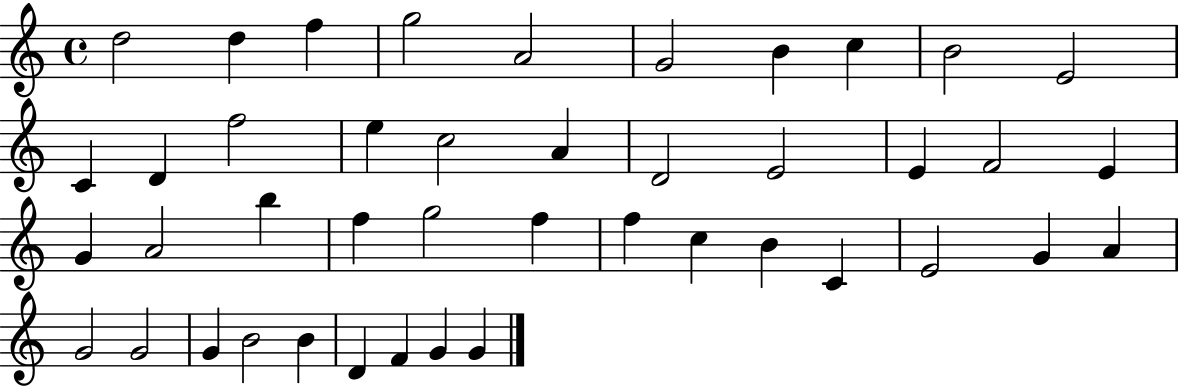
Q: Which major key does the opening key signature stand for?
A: C major